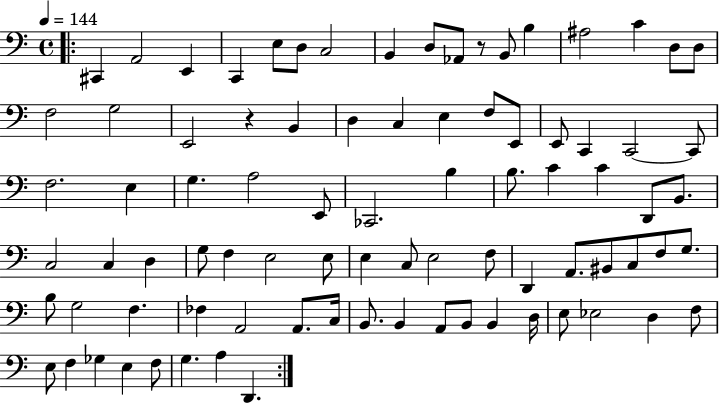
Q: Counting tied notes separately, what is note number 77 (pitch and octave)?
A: F3